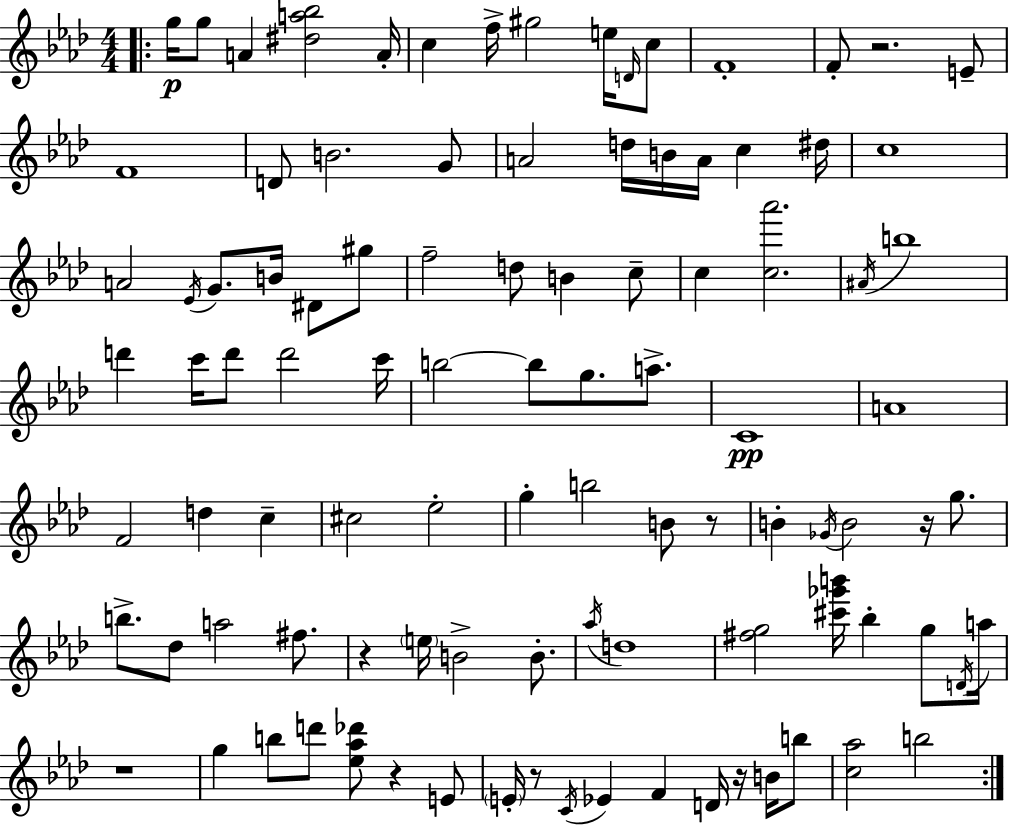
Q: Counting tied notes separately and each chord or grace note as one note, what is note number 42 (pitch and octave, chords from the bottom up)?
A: D6